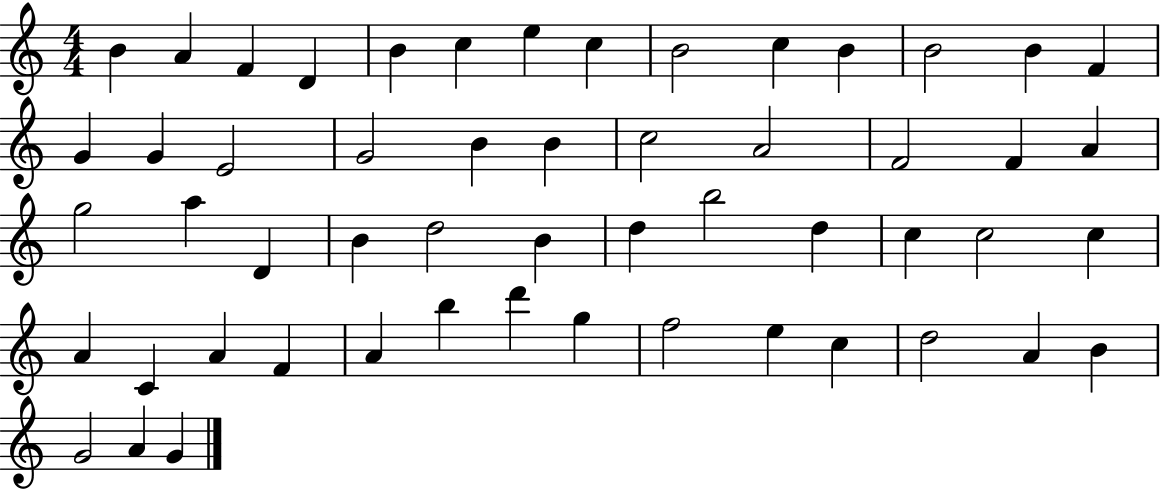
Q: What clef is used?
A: treble